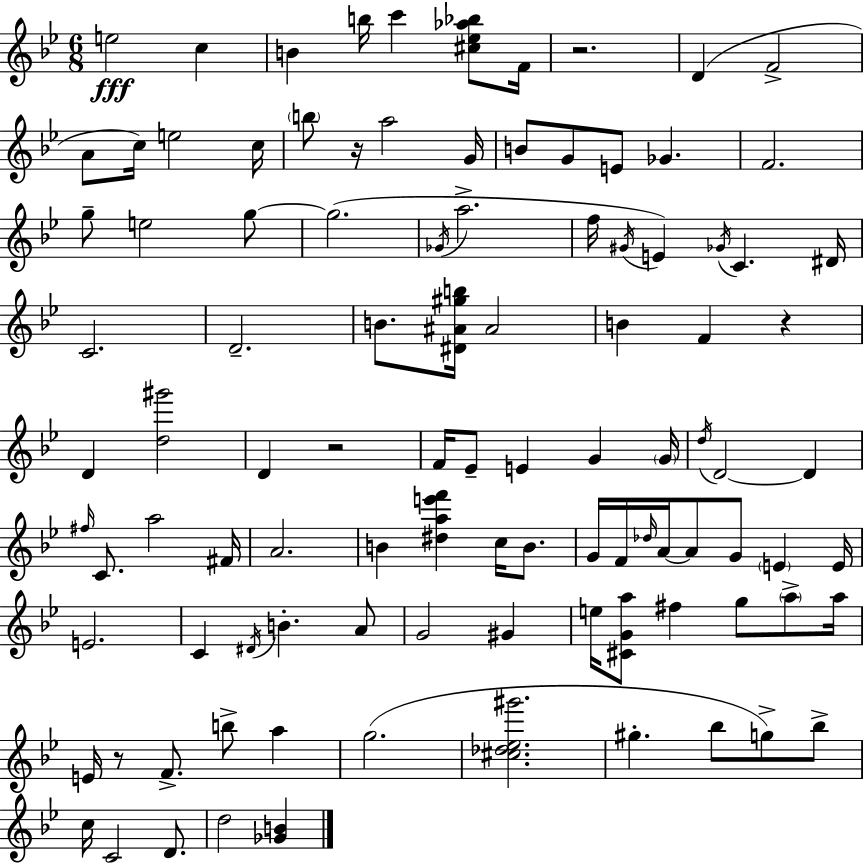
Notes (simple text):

E5/h C5/q B4/q B5/s C6/q [C#5,Eb5,Ab5,Bb5]/e F4/s R/h. D4/q F4/h A4/e C5/s E5/h C5/s B5/e R/s A5/h G4/s B4/e G4/e E4/e Gb4/q. F4/h. G5/e E5/h G5/e G5/h. {Gb4/s} A5/h. F5/s {G#4/s} E4/q {Gb4/s} C4/q. D#4/s C4/h. D4/h. B4/e. [D#4,A#4,G#5,B5]/s A#4/h B4/q F4/q R/q D4/q [D5,G#6]/h D4/q R/h F4/s Eb4/e E4/q G4/q G4/s {D5/s} D4/h D4/q {F#5/s} C4/e. A5/h F#4/s A4/h. B4/q [D#5,A5,E6,F6]/q C5/s B4/e. G4/s F4/s {Db5/s} A4/s A4/e G4/e E4/q E4/s E4/h. C4/q {D#4/s} B4/q. A4/e G4/h G#4/q E5/s [C#4,G4,A5]/e F#5/q G5/e A5/e A5/s E4/s R/e F4/e. B5/e A5/q G5/h. [C#5,Db5,Eb5,G#6]/h. G#5/q. Bb5/e G5/e Bb5/e C5/s C4/h D4/e. D5/h [Gb4,B4]/q